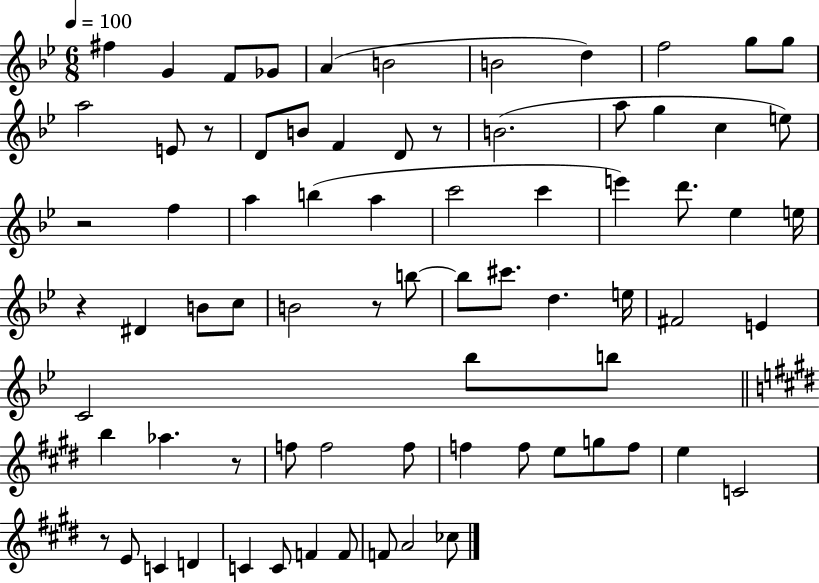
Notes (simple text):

F#5/q G4/q F4/e Gb4/e A4/q B4/h B4/h D5/q F5/h G5/e G5/e A5/h E4/e R/e D4/e B4/e F4/q D4/e R/e B4/h. A5/e G5/q C5/q E5/e R/h F5/q A5/q B5/q A5/q C6/h C6/q E6/q D6/e. Eb5/q E5/s R/q D#4/q B4/e C5/e B4/h R/e B5/e B5/e C#6/e. D5/q. E5/s F#4/h E4/q C4/h Bb5/e B5/e B5/q Ab5/q. R/e F5/e F5/h F5/e F5/q F5/e E5/e G5/e F5/e E5/q C4/h R/e E4/e C4/q D4/q C4/q C4/e F4/q F4/e F4/e A4/h Cb5/e